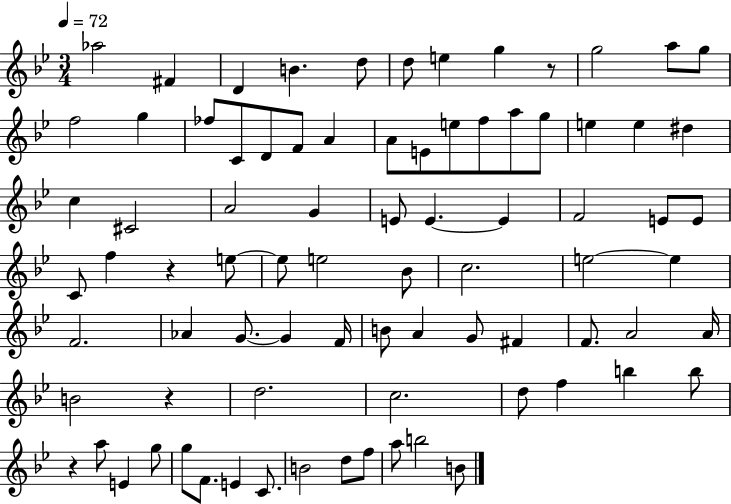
Ab5/h F#4/q D4/q B4/q. D5/e D5/e E5/q G5/q R/e G5/h A5/e G5/e F5/h G5/q Fb5/e C4/e D4/e F4/e A4/q A4/e E4/e E5/e F5/e A5/e G5/e E5/q E5/q D#5/q C5/q C#4/h A4/h G4/q E4/e E4/q. E4/q F4/h E4/e E4/e C4/e F5/q R/q E5/e E5/e E5/h Bb4/e C5/h. E5/h E5/q F4/h. Ab4/q G4/e. G4/q F4/s B4/e A4/q G4/e F#4/q F4/e. A4/h A4/s B4/h R/q D5/h. C5/h. D5/e F5/q B5/q B5/e R/q A5/e E4/q G5/e G5/e F4/e. E4/q C4/e. B4/h D5/e F5/e A5/e B5/h B4/e